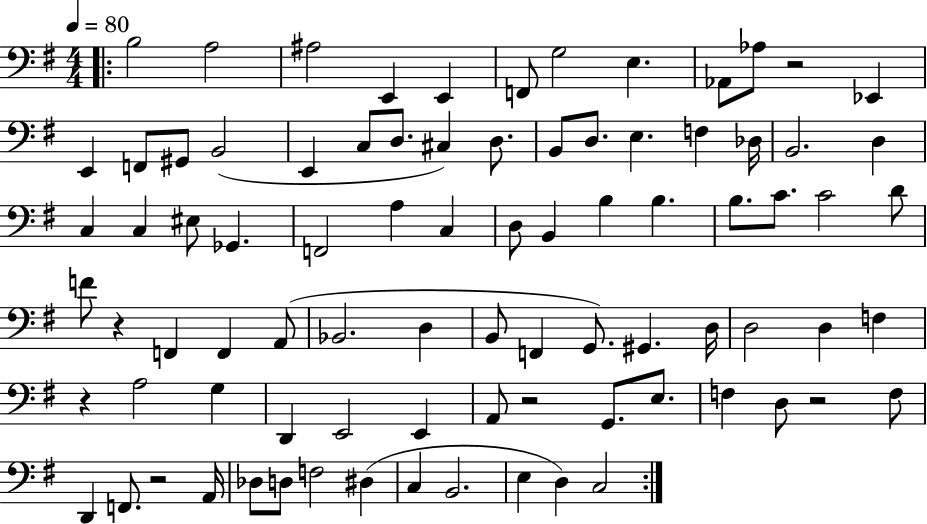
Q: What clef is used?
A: bass